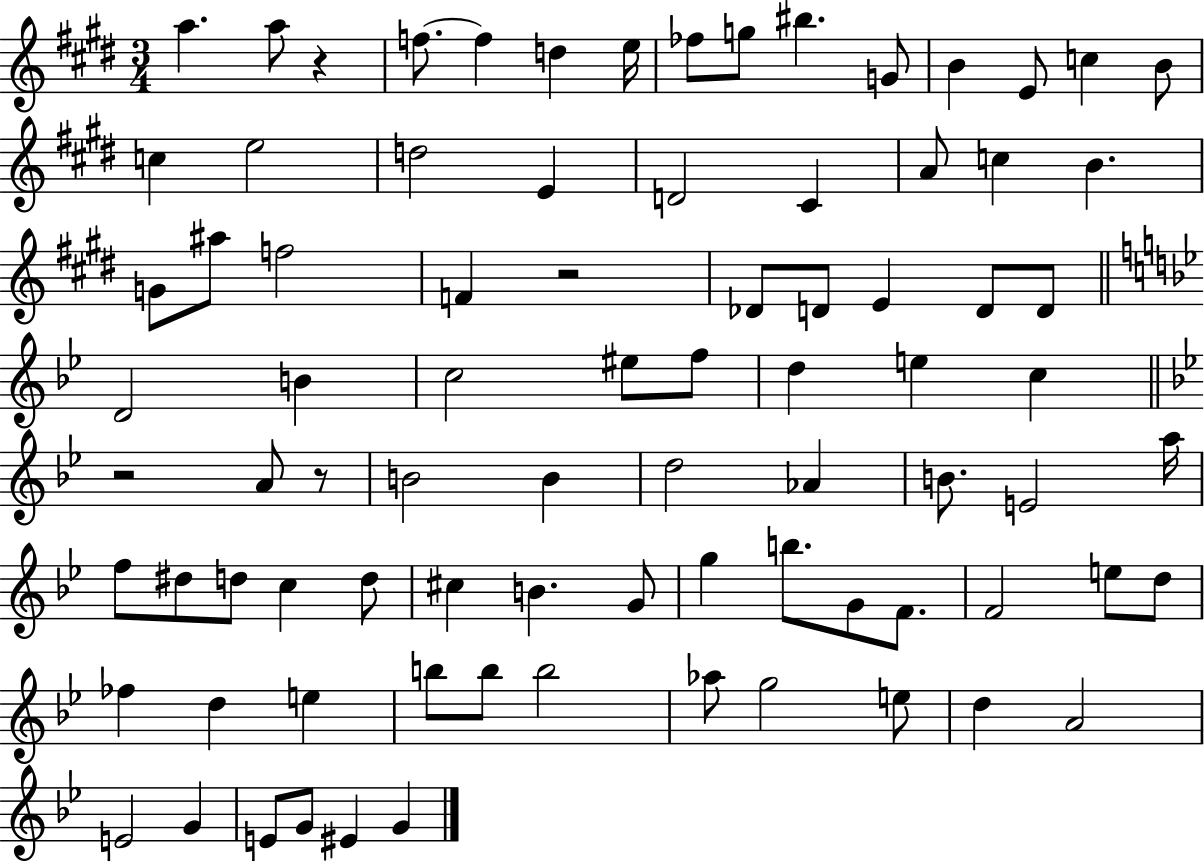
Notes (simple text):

A5/q. A5/e R/q F5/e. F5/q D5/q E5/s Fb5/e G5/e B#5/q. G4/e B4/q E4/e C5/q B4/e C5/q E5/h D5/h E4/q D4/h C#4/q A4/e C5/q B4/q. G4/e A#5/e F5/h F4/q R/h Db4/e D4/e E4/q D4/e D4/e D4/h B4/q C5/h E#5/e F5/e D5/q E5/q C5/q R/h A4/e R/e B4/h B4/q D5/h Ab4/q B4/e. E4/h A5/s F5/e D#5/e D5/e C5/q D5/e C#5/q B4/q. G4/e G5/q B5/e. G4/e F4/e. F4/h E5/e D5/e Fb5/q D5/q E5/q B5/e B5/e B5/h Ab5/e G5/h E5/e D5/q A4/h E4/h G4/q E4/e G4/e E#4/q G4/q